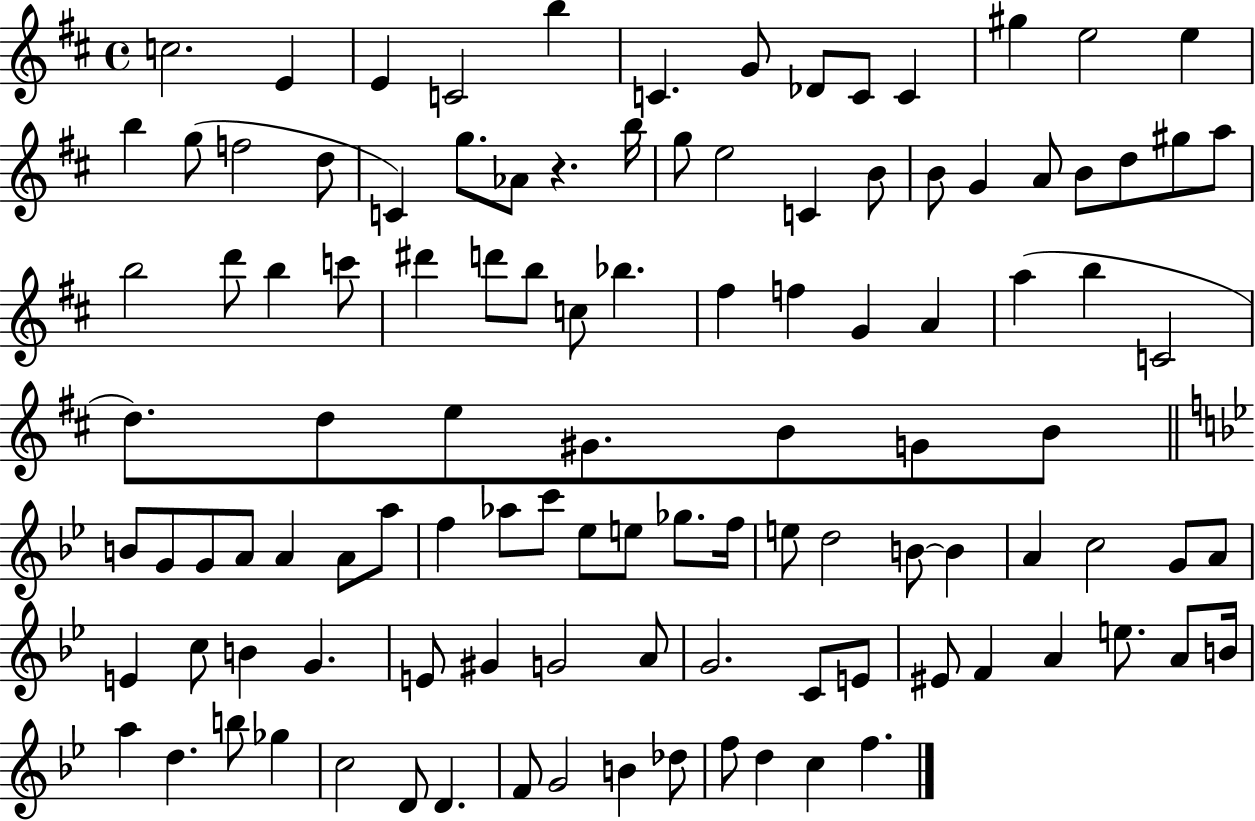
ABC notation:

X:1
T:
M:C
L:1/8
K:D
=c6 E2 | E2 =C4 b2 | =C3 G _D =C =C2 | ^g2 e4 e2 |
b2 (g =f4 d | =C2) g3/2 _A z3 b/2 | g e4 =C2 B | B G2 A B d ^g a |
b4 d' b2 =c' | ^d'2 =d' b =c _b3 | f2 =f2 G2 A2 | (a2 b2 =C4 |
d3/2) d e ^G3/2 B =G B ||
K:Bb
=B G G A A2 A a | f2 _a c' e =e _g3/2 f/2 | =e d4 =B- =B2 | A2 c4 G A |
=E2 c =B2 G3 | =E ^G2 =G4 A | G6 C =E | ^E F2 A2 =e3/2 A =B/2 |
a2 d3 =b _g2 | c4 D D3 | F G4 =B2 _d | f d2 c2 f3 |]